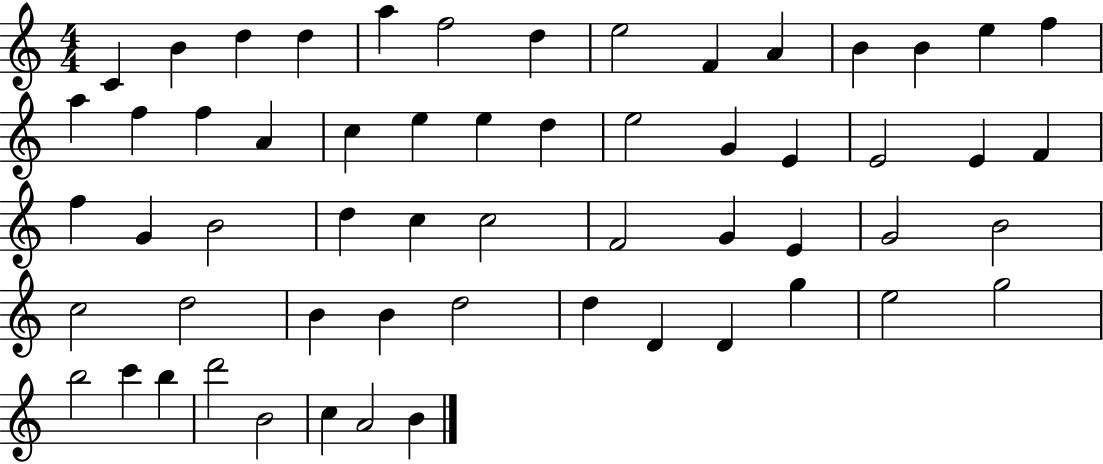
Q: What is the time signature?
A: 4/4